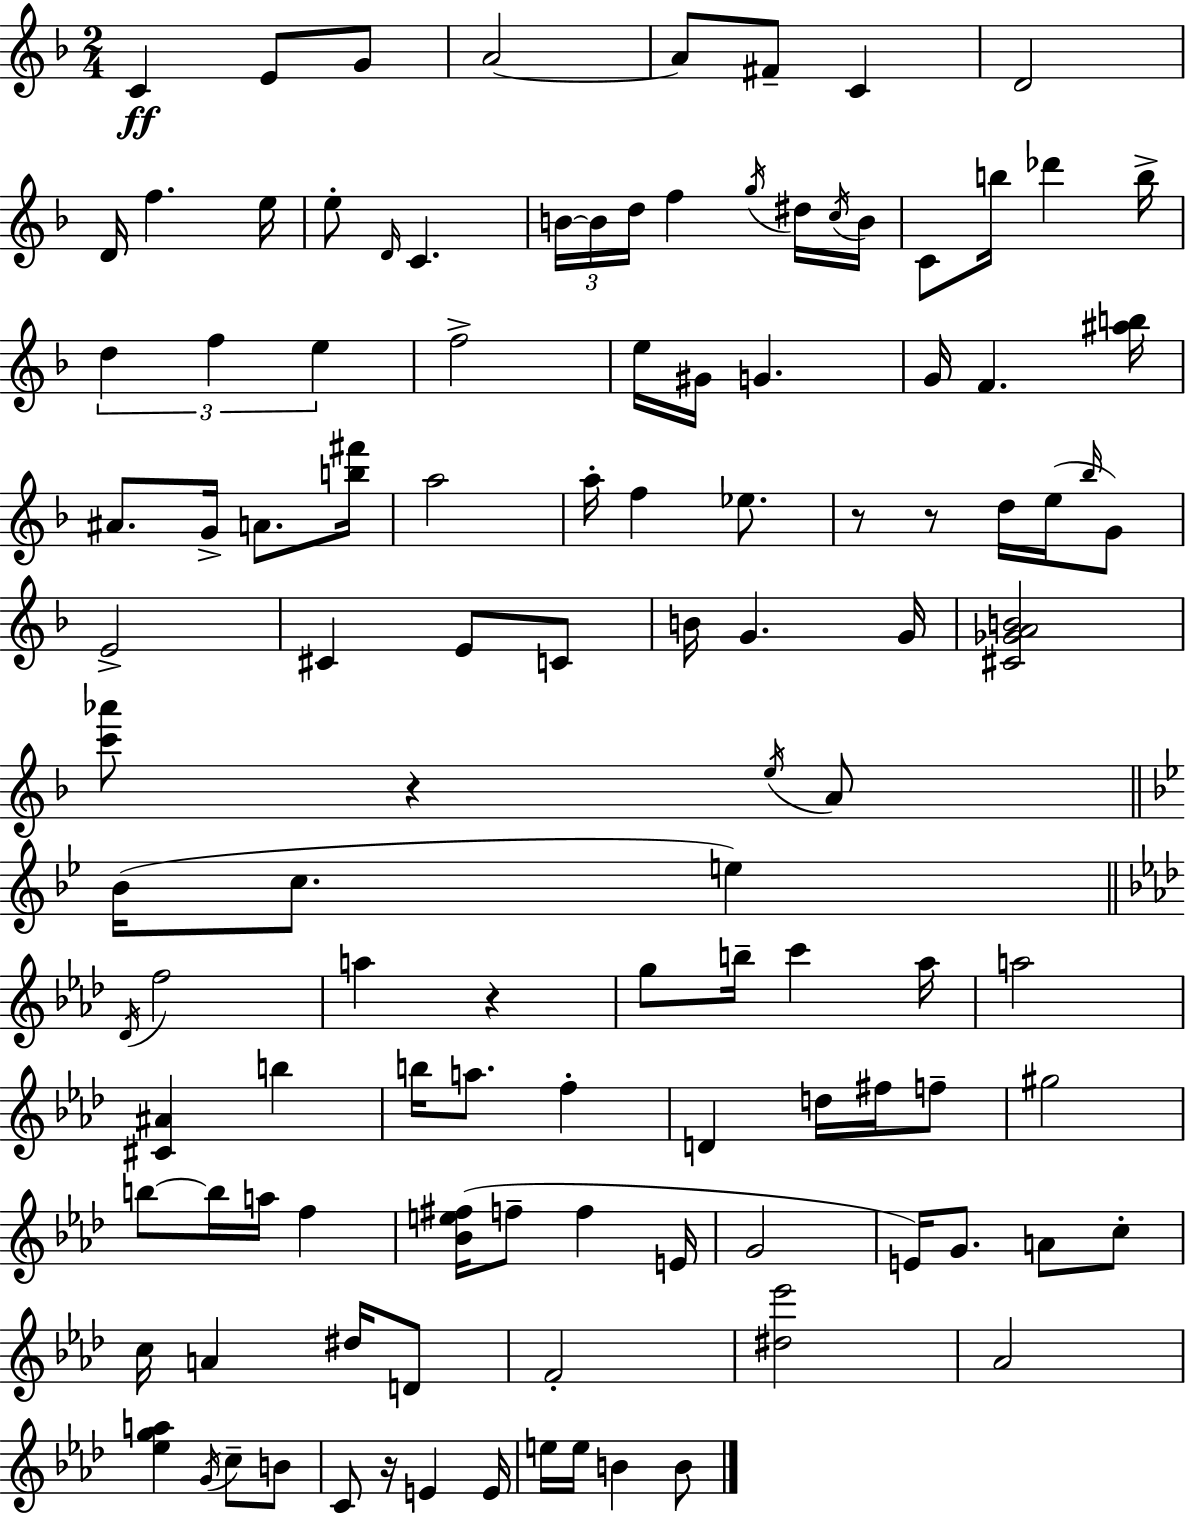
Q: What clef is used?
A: treble